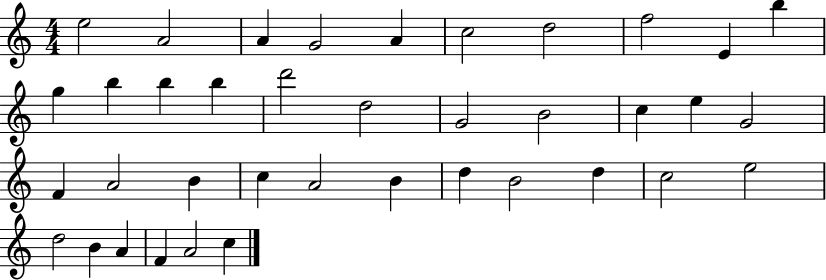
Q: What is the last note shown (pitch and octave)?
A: C5